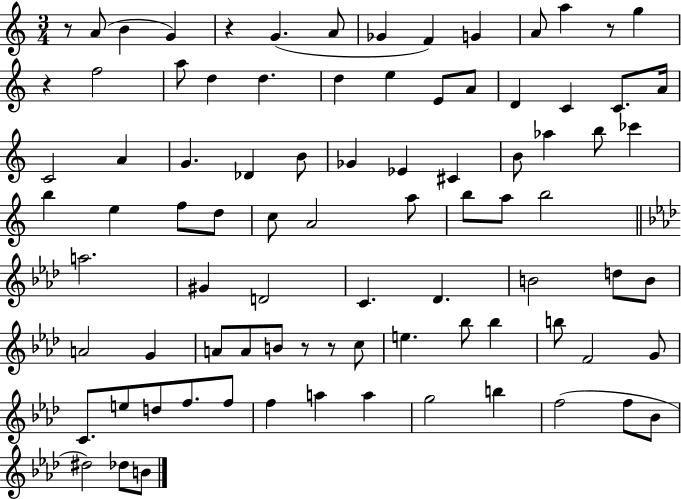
{
  \clef treble
  \numericTimeSignature
  \time 3/4
  \key c \major
  r8 a'8( b'4 g'4) | r4 g'4.( a'8 | ges'4 f'4) g'4 | a'8 a''4 r8 g''4 | \break r4 f''2 | a''8 d''4 d''4. | d''4 e''4 e'8 a'8 | d'4 c'4 c'8. a'16 | \break c'2 a'4 | g'4. des'4 b'8 | ges'4 ees'4 cis'4 | b'8 aes''4 b''8 ces'''4 | \break b''4 e''4 f''8 d''8 | c''8 a'2 a''8 | b''8 a''8 b''2 | \bar "||" \break \key aes \major a''2. | gis'4 d'2 | c'4. des'4. | b'2 d''8 b'8 | \break a'2 g'4 | a'8 a'8 b'8 r8 r8 c''8 | e''4. bes''8 bes''4 | b''8 f'2 g'8 | \break c'8. e''8 d''8 f''8. f''8 | f''4 a''4 a''4 | g''2 b''4 | f''2( f''8 bes'8 | \break dis''2) des''8 b'8 | \bar "|."
}